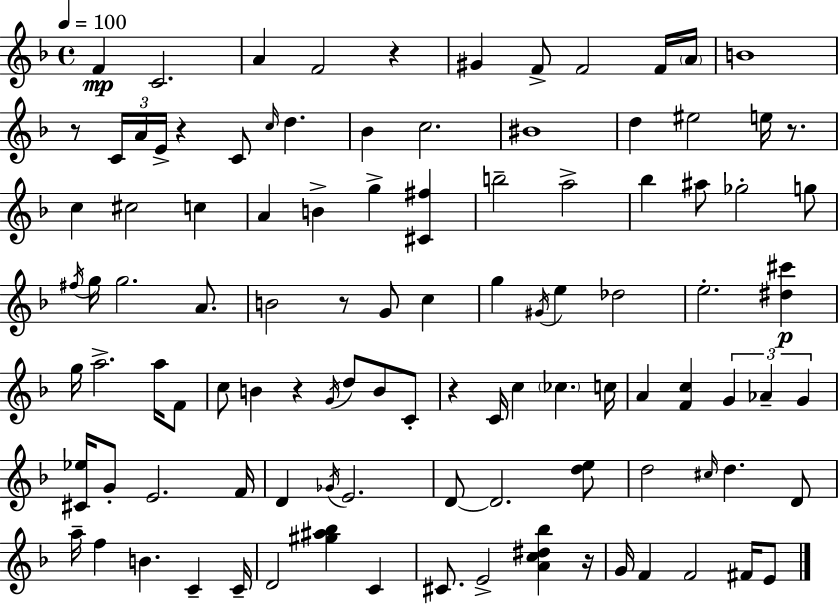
{
  \clef treble
  \time 4/4
  \defaultTimeSignature
  \key f \major
  \tempo 4 = 100
  f'4\mp c'2. | a'4 f'2 r4 | gis'4 f'8-> f'2 f'16 \parenthesize a'16 | b'1 | \break r8 \tuplet 3/2 { c'16 a'16 e'16-> } r4 c'8 \grace { c''16 } d''4. | bes'4 c''2. | bis'1 | d''4 eis''2 e''16 r8. | \break c''4 cis''2 c''4 | a'4 b'4-> g''4-> <cis' fis''>4 | b''2-- a''2-> | bes''4 ais''8 ges''2-. g''8 | \break \acciaccatura { fis''16 } g''16 g''2. a'8. | b'2 r8 g'8 c''4 | g''4 \acciaccatura { gis'16 } e''4 des''2 | e''2.-. <dis'' cis'''>4\p | \break g''16 a''2.-> a''16 f'8 | c''8 b'4 r4 \acciaccatura { g'16 } d''8 b'8 c'8-. | r4 c'16 c''4 \parenthesize ces''4. c''16 | a'4 <f' c''>4 \tuplet 3/2 { g'4 aes'4-- g'4 } | \break <cis' ees''>16 g'8-. e'2. f'16 | d'4 \acciaccatura { ges'16 } e'2. | d'8~ d'2. <d'' e''>8 | d''2 \grace { cis''16 } d''4. d'8 | \break a''16-- f''4 b'4. c'4-- c'16-- | d'2 <gis'' ais'' bes''>4 c'4 | cis'8. e'2-> <a' c'' dis'' bes''>4 r16 | g'16 f'4 f'2 fis'16 e'8 | \break \bar "|."
}